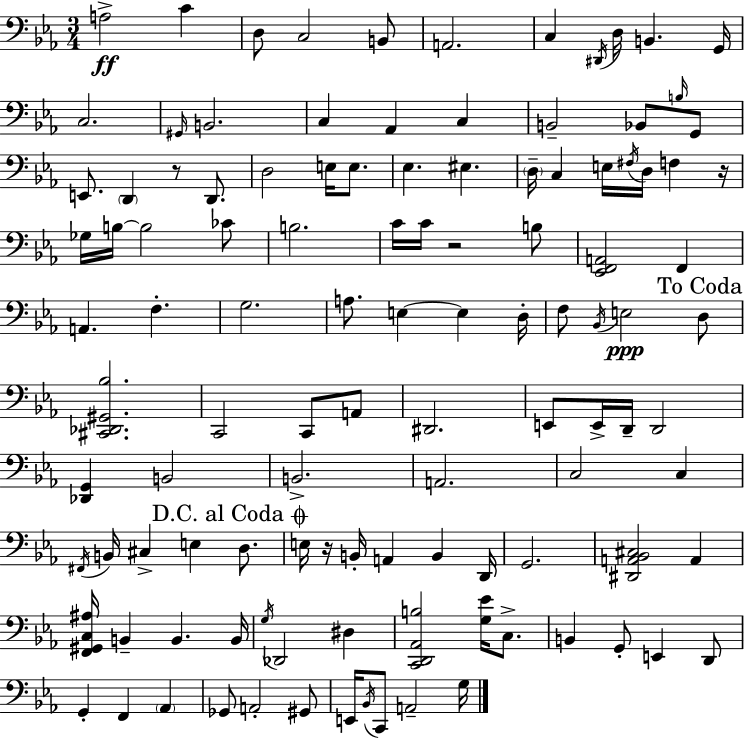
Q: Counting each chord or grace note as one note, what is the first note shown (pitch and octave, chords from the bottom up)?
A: A3